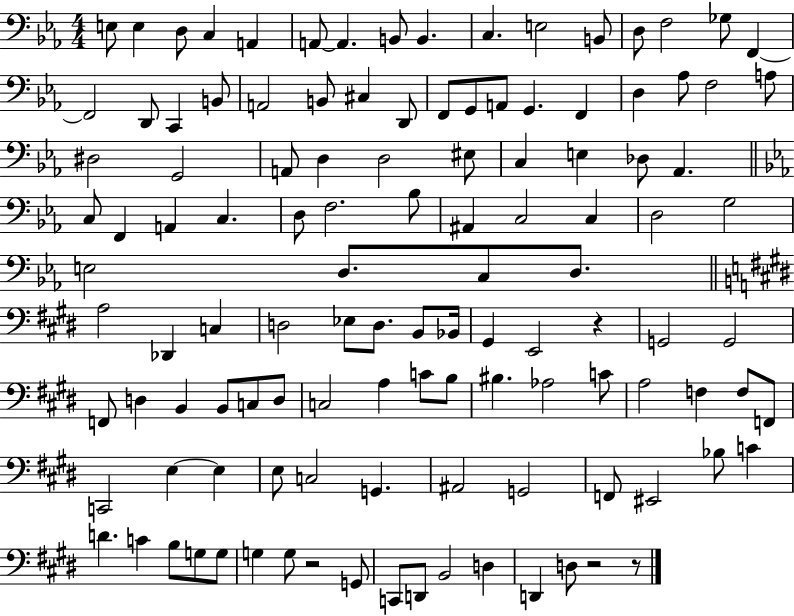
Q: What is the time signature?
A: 4/4